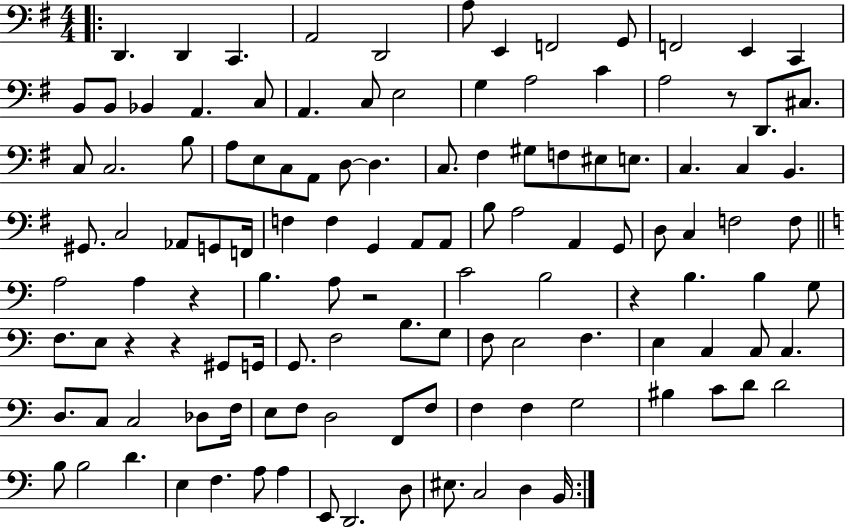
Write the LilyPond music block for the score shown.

{
  \clef bass
  \numericTimeSignature
  \time 4/4
  \key g \major
  \repeat volta 2 { \bar ".|:" d,4. d,4 c,4. | a,2 d,2 | a8 e,4 f,2 g,8 | f,2 e,4 c,4 | \break b,8 b,8 bes,4 a,4. c8 | a,4. c8 e2 | g4 a2 c'4 | a2 r8 d,8. cis8. | \break c8 c2. b8 | a8 e8 c8 a,8 d8~ d4. | c8. fis4 gis8 f8 eis8 e8. | c4. c4 b,4. | \break gis,8. c2 aes,8 g,8 f,16 | f4 f4 g,4 a,8 a,8 | b8 a2 a,4 g,8 | d8 c4 f2 f8 | \break \bar "||" \break \key c \major a2 a4 r4 | b4. a8 r2 | c'2 b2 | r4 b4. b4 g8 | \break f8. e8 r4 r4 gis,8 g,16 | g,8. f2 b8. g8 | f8 e2 f4. | e4 c4 c8 c4. | \break d8. c8 c2 des8 f16 | e8 f8 d2 f,8 f8 | f4 f4 g2 | bis4 c'8 d'8 d'2 | \break b8 b2 d'4. | e4 f4. a8 a4 | e,8 d,2. d8 | eis8. c2 d4 b,16 | \break }
}